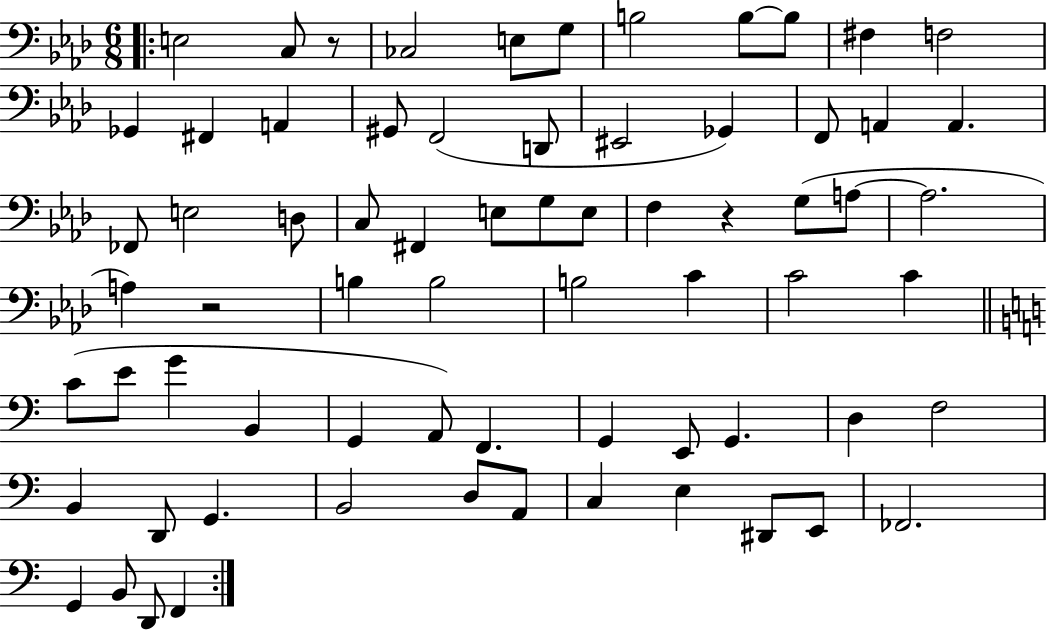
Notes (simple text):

E3/h C3/e R/e Cb3/h E3/e G3/e B3/h B3/e B3/e F#3/q F3/h Gb2/q F#2/q A2/q G#2/e F2/h D2/e E#2/h Gb2/q F2/e A2/q A2/q. Fb2/e E3/h D3/e C3/e F#2/q E3/e G3/e E3/e F3/q R/q G3/e A3/e A3/h. A3/q R/h B3/q B3/h B3/h C4/q C4/h C4/q C4/e E4/e G4/q B2/q G2/q A2/e F2/q. G2/q E2/e G2/q. D3/q F3/h B2/q D2/e G2/q. B2/h D3/e A2/e C3/q E3/q D#2/e E2/e Fb2/h. G2/q B2/e D2/e F2/q